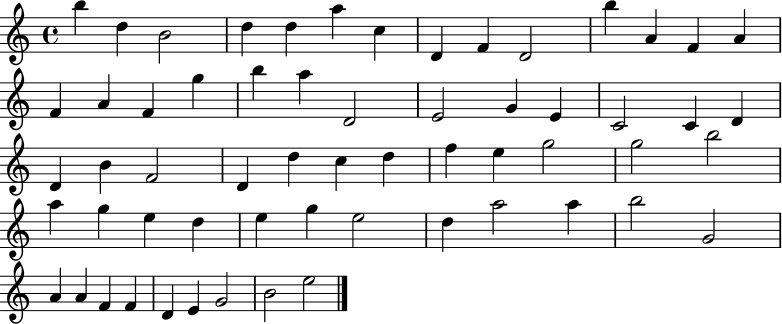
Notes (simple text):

B5/q D5/q B4/h D5/q D5/q A5/q C5/q D4/q F4/q D4/h B5/q A4/q F4/q A4/q F4/q A4/q F4/q G5/q B5/q A5/q D4/h E4/h G4/q E4/q C4/h C4/q D4/q D4/q B4/q F4/h D4/q D5/q C5/q D5/q F5/q E5/q G5/h G5/h B5/h A5/q G5/q E5/q D5/q E5/q G5/q E5/h D5/q A5/h A5/q B5/h G4/h A4/q A4/q F4/q F4/q D4/q E4/q G4/h B4/h E5/h